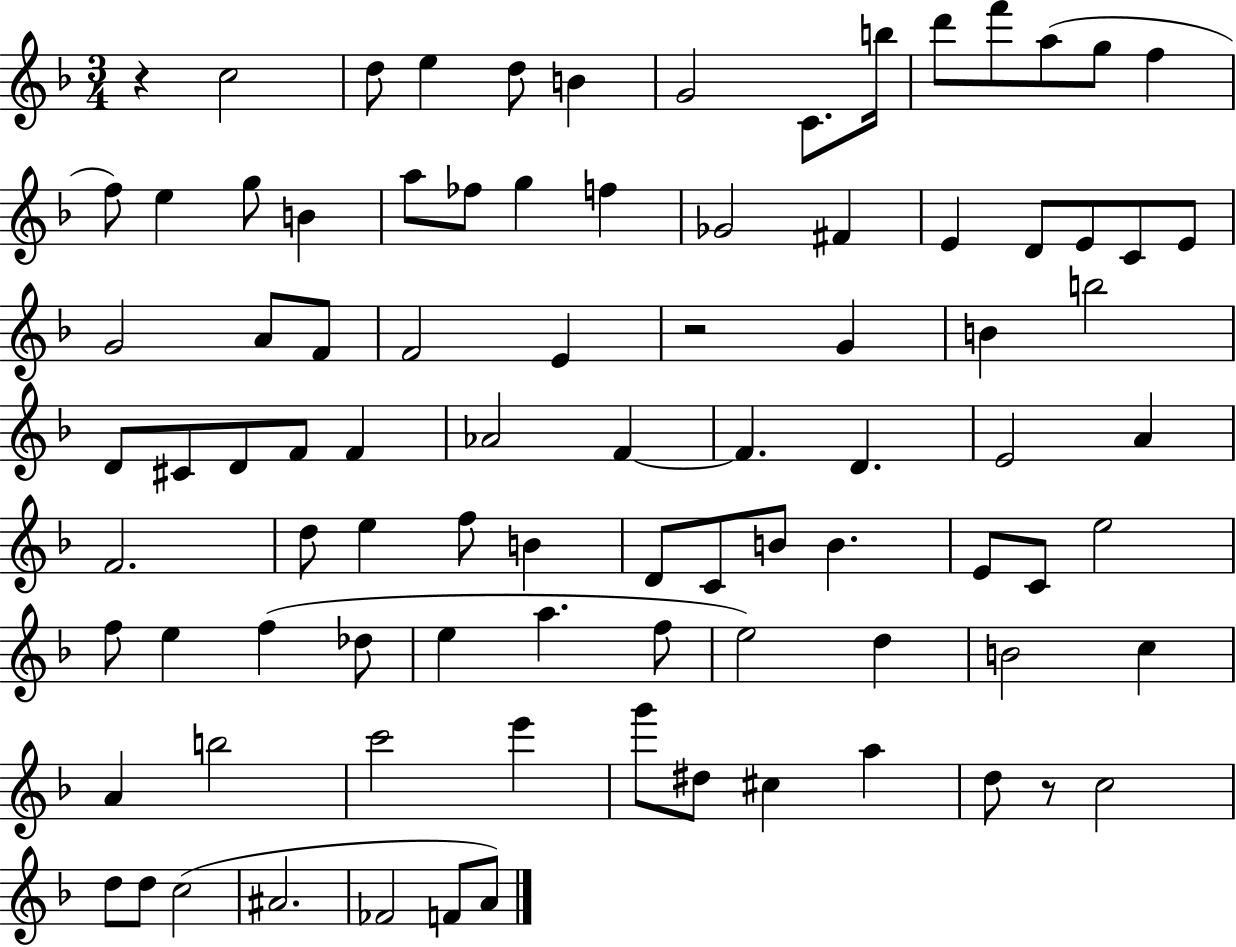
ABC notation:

X:1
T:
M:3/4
L:1/8
K:F
z2 c4 | d e2 d =B2 | G4 C3/2 =b/2 | d' f' (a g f2 |
f) e2 g =B2 | a _f g2 =f2 | _G4 ^F2 | E2 D E C E |
G4 A F | F4 E2 | z4 G2 | =B2 =b4 |
D ^C D F F2 | _A4 F2- | F3 D3 | E4 A2 |
F6 | d e2 f =B2 | D C =B =B3 | E C e4 |
f e2 (f2 _d | e2 a3 f | e4) d2 | =B4 c2 |
A2 =b4 | c'4 e'2 | g' ^d ^c2 a2 | d z c4 |
d d (c4 | ^A6 | _F4 =F A) |]